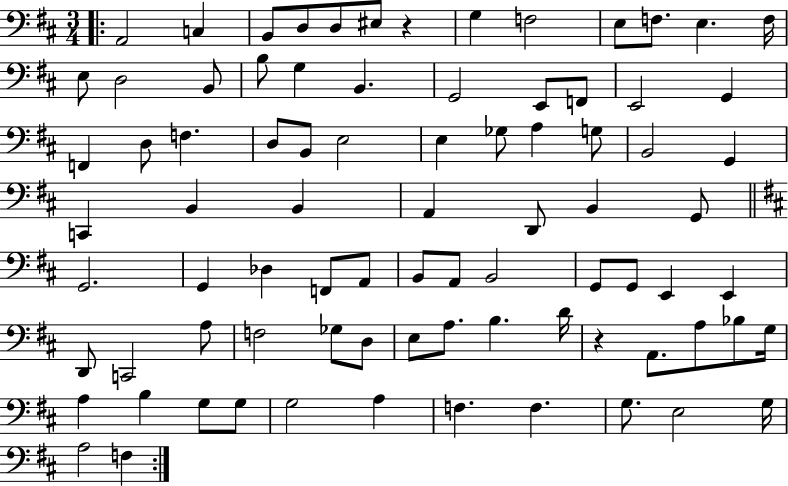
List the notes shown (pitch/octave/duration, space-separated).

A2/h C3/q B2/e D3/e D3/e E#3/e R/q G3/q F3/h E3/e F3/e. E3/q. F3/s E3/e D3/h B2/e B3/e G3/q B2/q. G2/h E2/e F2/e E2/h G2/q F2/q D3/e F3/q. D3/e B2/e E3/h E3/q Gb3/e A3/q G3/e B2/h G2/q C2/q B2/q B2/q A2/q D2/e B2/q G2/e G2/h. G2/q Db3/q F2/e A2/e B2/e A2/e B2/h G2/e G2/e E2/q E2/q D2/e C2/h A3/e F3/h Gb3/e D3/e E3/e A3/e. B3/q. D4/s R/q A2/e. A3/e Bb3/e G3/s A3/q B3/q G3/e G3/e G3/h A3/q F3/q. F3/q. G3/e. E3/h G3/s A3/h F3/q